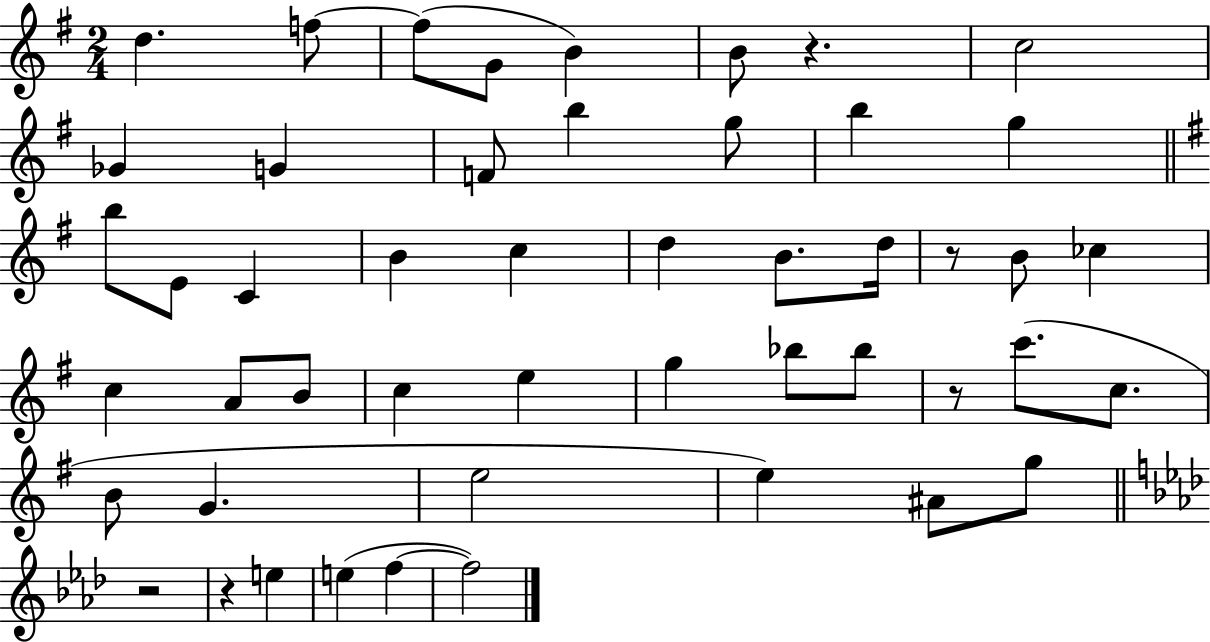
D5/q. F5/e F5/e G4/e B4/q B4/e R/q. C5/h Gb4/q G4/q F4/e B5/q G5/e B5/q G5/q B5/e E4/e C4/q B4/q C5/q D5/q B4/e. D5/s R/e B4/e Cb5/q C5/q A4/e B4/e C5/q E5/q G5/q Bb5/e Bb5/e R/e C6/e. C5/e. B4/e G4/q. E5/h E5/q A#4/e G5/e R/h R/q E5/q E5/q F5/q F5/h